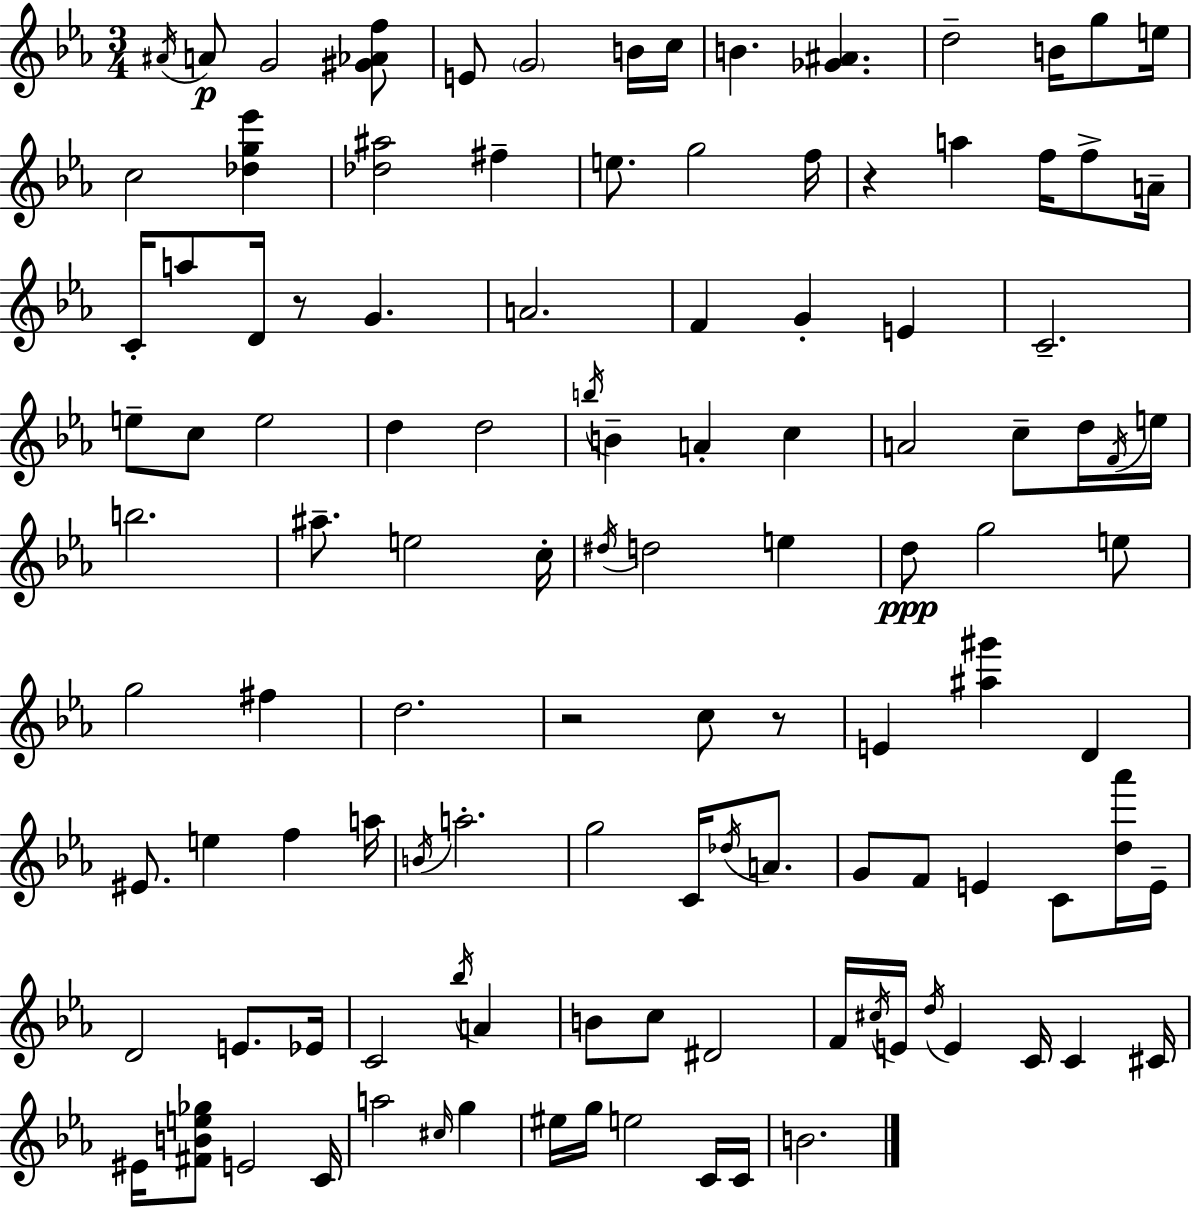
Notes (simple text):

{A#4/s} A4/e G4/h [G#4,Ab4,F5]/e E4/e G4/h B4/s C5/s B4/q. [Gb4,A#4]/q. D5/h B4/s G5/e E5/s C5/h [Db5,G5,Eb6]/q [Db5,A#5]/h F#5/q E5/e. G5/h F5/s R/q A5/q F5/s F5/e A4/s C4/s A5/e D4/s R/e G4/q. A4/h. F4/q G4/q E4/q C4/h. E5/e C5/e E5/h D5/q D5/h {B5/s} B4/q A4/q C5/q A4/h C5/e D5/s {F4/s} E5/s B5/h. A#5/e. E5/h C5/s {D#5/s} D5/h E5/q D5/e G5/h E5/e G5/h F#5/q D5/h. R/h C5/e R/e E4/q [A#5,G#6]/q D4/q E#4/e. E5/q F5/q A5/s {B4/s} A5/h. G5/h C4/s {Db5/s} A4/e. G4/e F4/e E4/q C4/e [D5,Ab6]/s E4/s D4/h E4/e. Eb4/s C4/h {Bb5/s} A4/q B4/e C5/e D#4/h F4/s {C#5/s} E4/s {D5/s} E4/q C4/s C4/q C#4/s E#4/s [F#4,B4,E5,Gb5]/e E4/h C4/s A5/h {C#5/s} G5/q E#5/s G5/s E5/h C4/s C4/s B4/h.